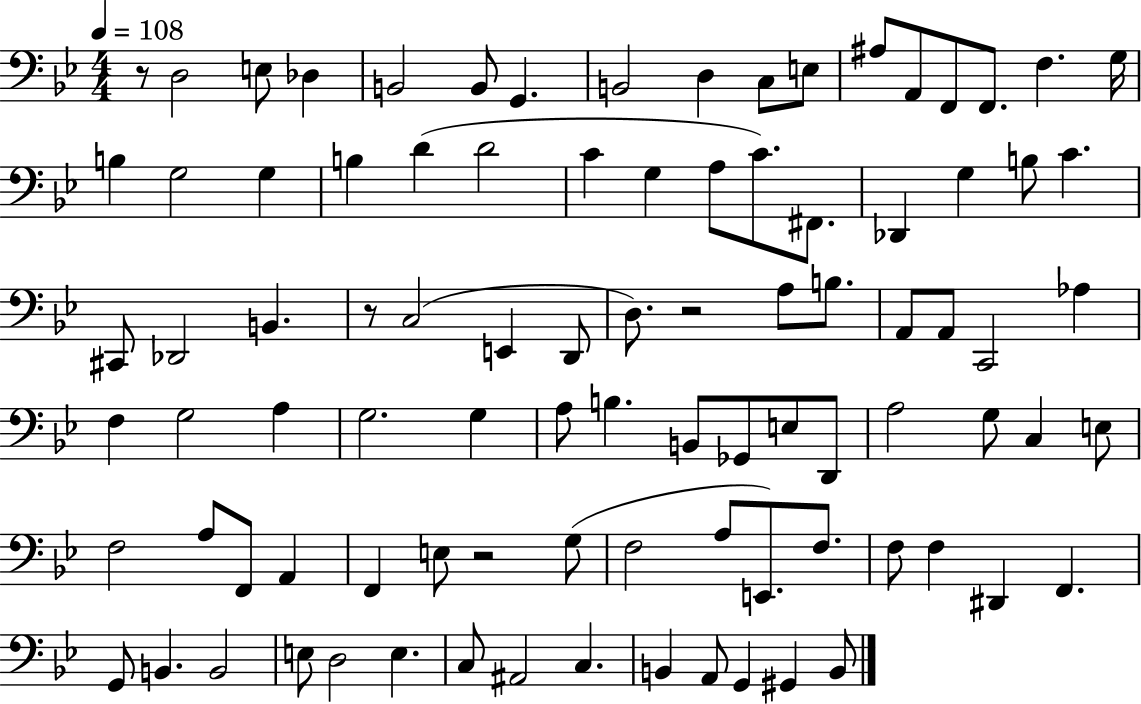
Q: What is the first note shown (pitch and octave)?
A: D3